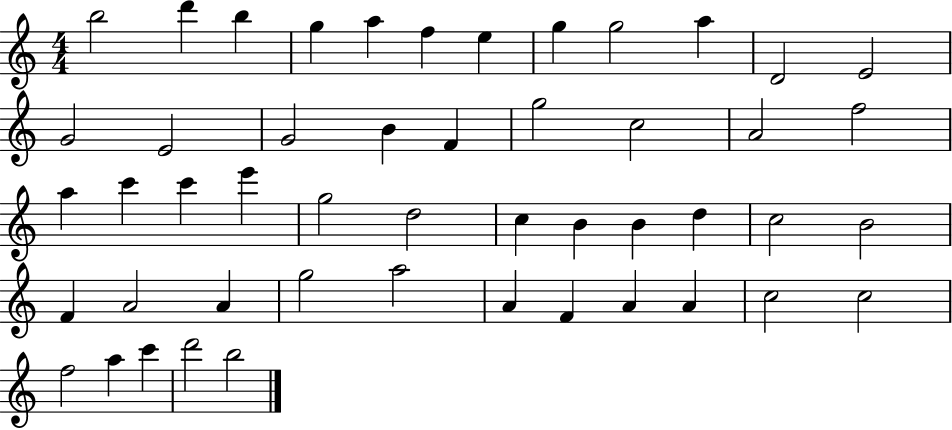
{
  \clef treble
  \numericTimeSignature
  \time 4/4
  \key c \major
  b''2 d'''4 b''4 | g''4 a''4 f''4 e''4 | g''4 g''2 a''4 | d'2 e'2 | \break g'2 e'2 | g'2 b'4 f'4 | g''2 c''2 | a'2 f''2 | \break a''4 c'''4 c'''4 e'''4 | g''2 d''2 | c''4 b'4 b'4 d''4 | c''2 b'2 | \break f'4 a'2 a'4 | g''2 a''2 | a'4 f'4 a'4 a'4 | c''2 c''2 | \break f''2 a''4 c'''4 | d'''2 b''2 | \bar "|."
}